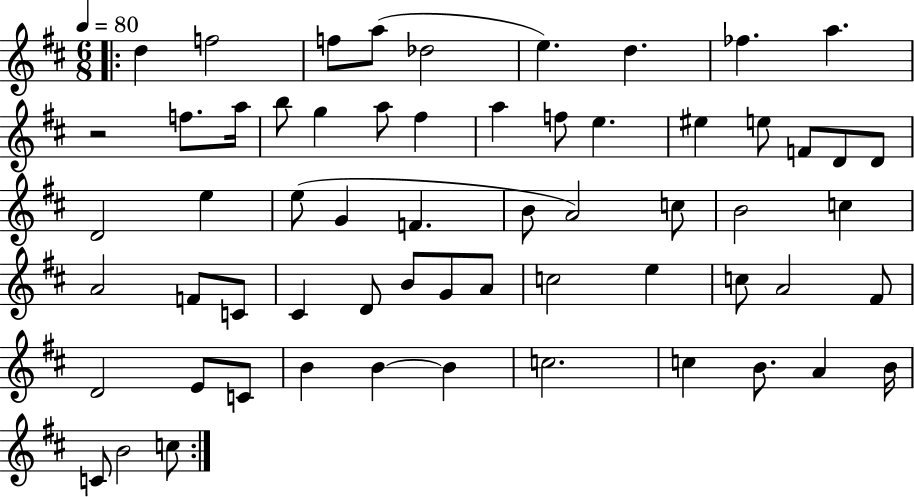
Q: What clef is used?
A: treble